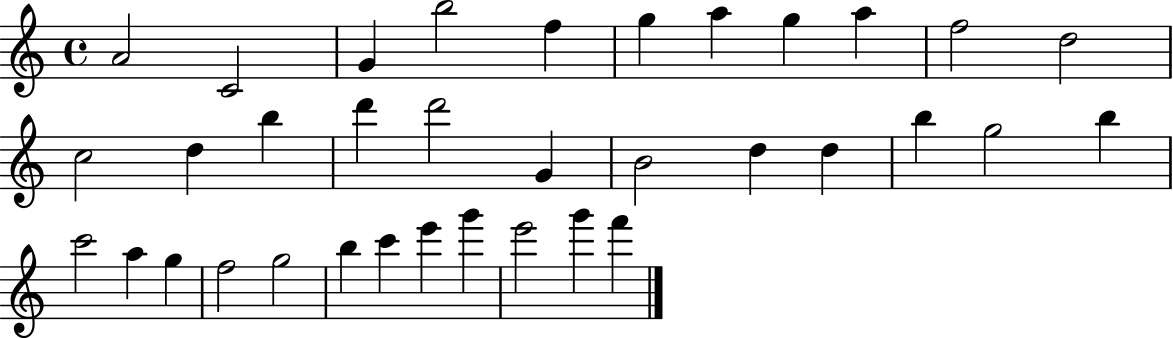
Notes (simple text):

A4/h C4/h G4/q B5/h F5/q G5/q A5/q G5/q A5/q F5/h D5/h C5/h D5/q B5/q D6/q D6/h G4/q B4/h D5/q D5/q B5/q G5/h B5/q C6/h A5/q G5/q F5/h G5/h B5/q C6/q E6/q G6/q E6/h G6/q F6/q